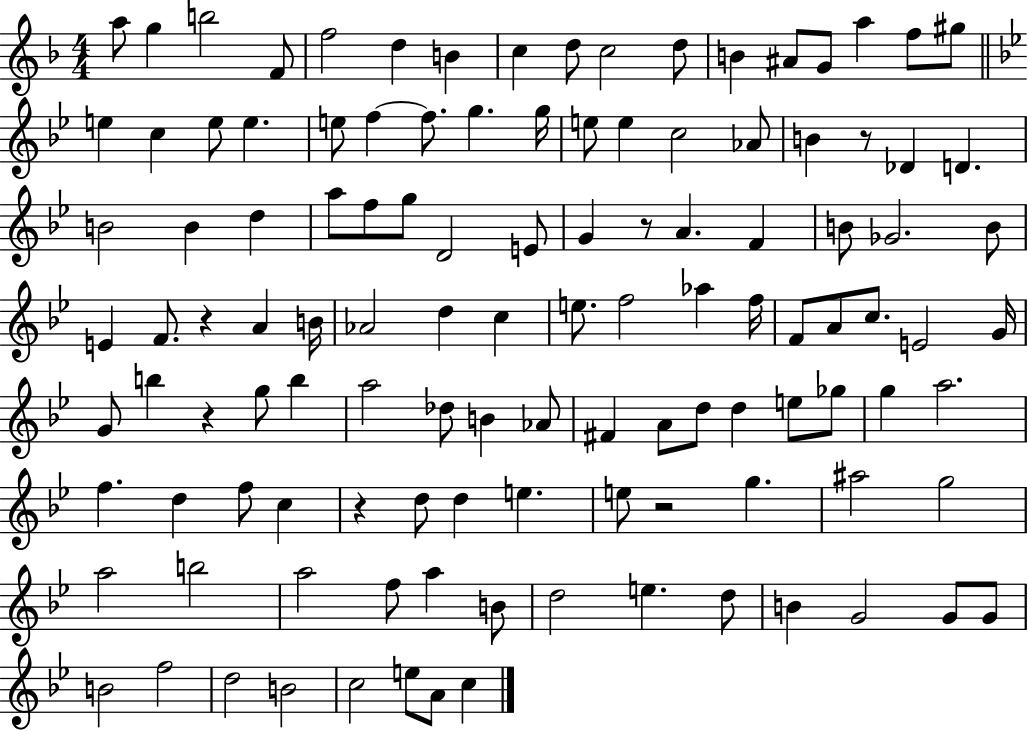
{
  \clef treble
  \numericTimeSignature
  \time 4/4
  \key f \major
  a''8 g''4 b''2 f'8 | f''2 d''4 b'4 | c''4 d''8 c''2 d''8 | b'4 ais'8 g'8 a''4 f''8 gis''8 | \break \bar "||" \break \key bes \major e''4 c''4 e''8 e''4. | e''8 f''4~ f''8. g''4. g''16 | e''8 e''4 c''2 aes'8 | b'4 r8 des'4 d'4. | \break b'2 b'4 d''4 | a''8 f''8 g''8 d'2 e'8 | g'4 r8 a'4. f'4 | b'8 ges'2. b'8 | \break e'4 f'8. r4 a'4 b'16 | aes'2 d''4 c''4 | e''8. f''2 aes''4 f''16 | f'8 a'8 c''8. e'2 g'16 | \break g'8 b''4 r4 g''8 b''4 | a''2 des''8 b'4 aes'8 | fis'4 a'8 d''8 d''4 e''8 ges''8 | g''4 a''2. | \break f''4. d''4 f''8 c''4 | r4 d''8 d''4 e''4. | e''8 r2 g''4. | ais''2 g''2 | \break a''2 b''2 | a''2 f''8 a''4 b'8 | d''2 e''4. d''8 | b'4 g'2 g'8 g'8 | \break b'2 f''2 | d''2 b'2 | c''2 e''8 a'8 c''4 | \bar "|."
}